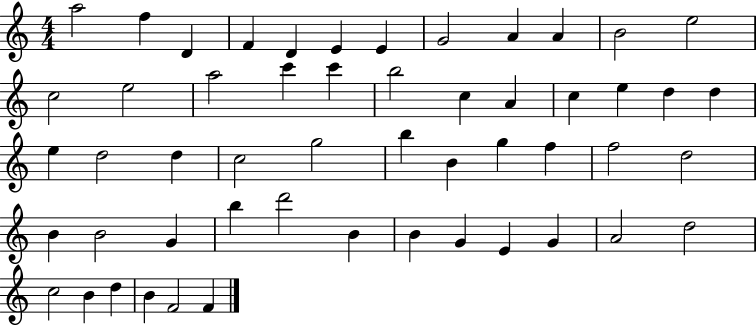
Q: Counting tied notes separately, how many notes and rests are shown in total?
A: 53